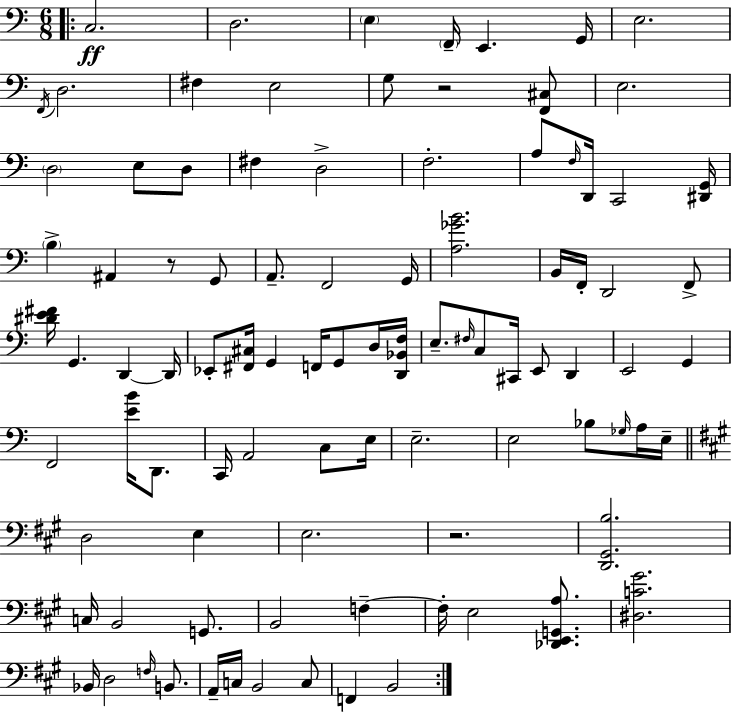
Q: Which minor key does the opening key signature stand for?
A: A minor